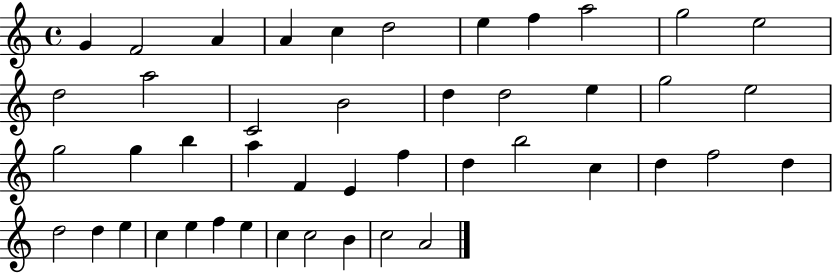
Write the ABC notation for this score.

X:1
T:
M:C
L:1/8
K:C
G2 F4 A2 | A2 c2 d4 | e2 f2 a4 | g4 e4 |
d4 a4 | C4 B4 | d2 d4 e2 | g4 e4 |
g4 g2 b2 | a2 F2 E2 f2 | d2 b4 c2 | d2 f4 d2 |
d4 d2 e2 | c2 e2 f2 e2 | c2 c4 B2 | c4 A4 |]